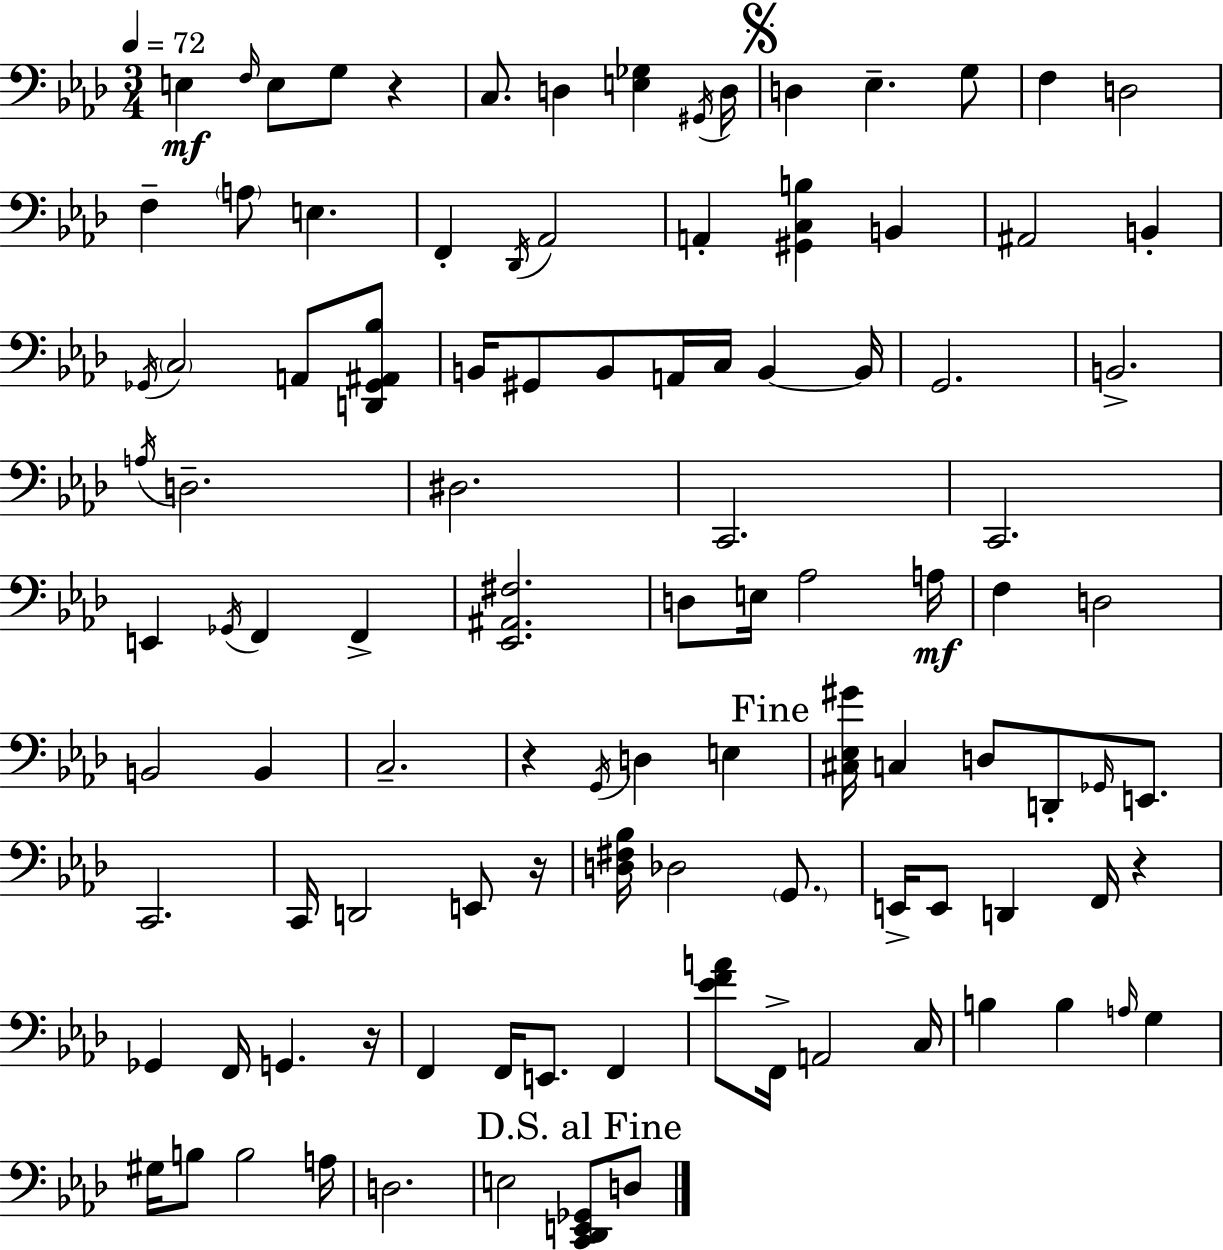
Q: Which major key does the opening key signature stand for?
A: Ab major